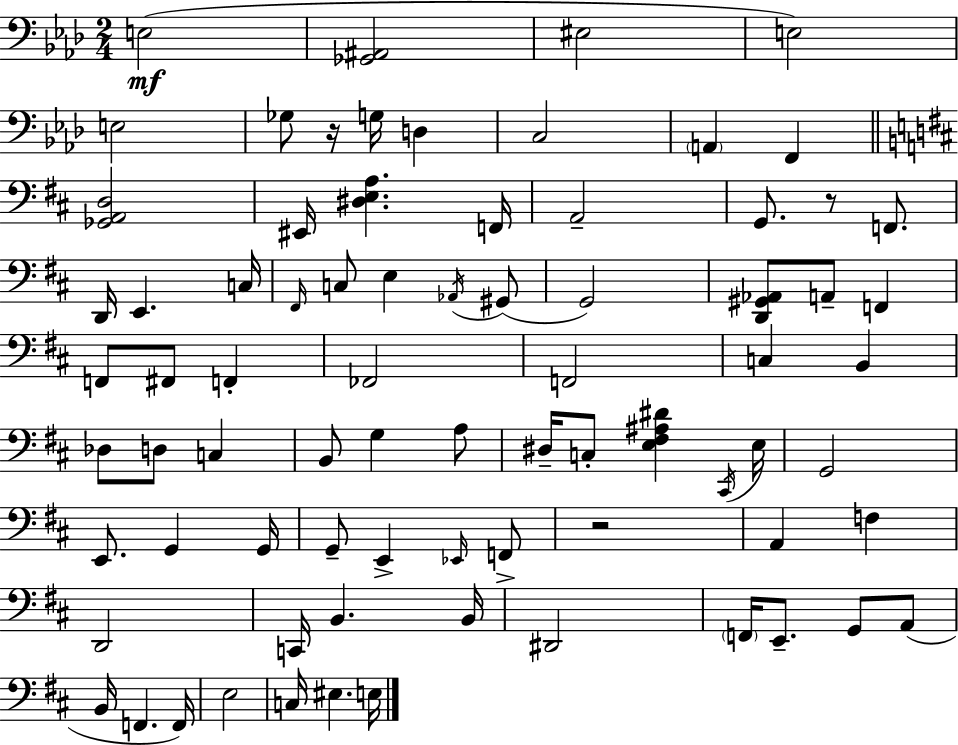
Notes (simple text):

E3/h [Gb2,A#2]/h E#3/h E3/h E3/h Gb3/e R/s G3/s D3/q C3/h A2/q F2/q [Gb2,A2,D3]/h E#2/s [D#3,E3,A3]/q. F2/s A2/h G2/e. R/e F2/e. D2/s E2/q. C3/s {F#2/s} C3/e E3/q {Ab2/s} G#2/e G2/h [D2,G#2,Ab2]/e A2/e F2/q F2/e F#2/e F2/q Fb2/h F2/h C3/q B2/q Db3/e D3/e C3/q B2/e G3/q A3/e D#3/s C3/e [E3,F#3,A#3,D#4]/q {C#2/s} E3/s G2/h E2/e. G2/q G2/s G2/e E2/q {Eb2/s} F2/e R/h A2/q F3/q D2/h C2/s B2/q. B2/s D#2/h F2/s E2/e. G2/e A2/e B2/s F2/q. F2/s E3/h C3/s E#3/q. E3/s